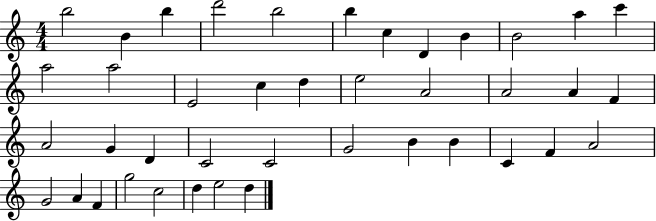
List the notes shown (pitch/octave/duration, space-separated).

B5/h B4/q B5/q D6/h B5/h B5/q C5/q D4/q B4/q B4/h A5/q C6/q A5/h A5/h E4/h C5/q D5/q E5/h A4/h A4/h A4/q F4/q A4/h G4/q D4/q C4/h C4/h G4/h B4/q B4/q C4/q F4/q A4/h G4/h A4/q F4/q G5/h C5/h D5/q E5/h D5/q